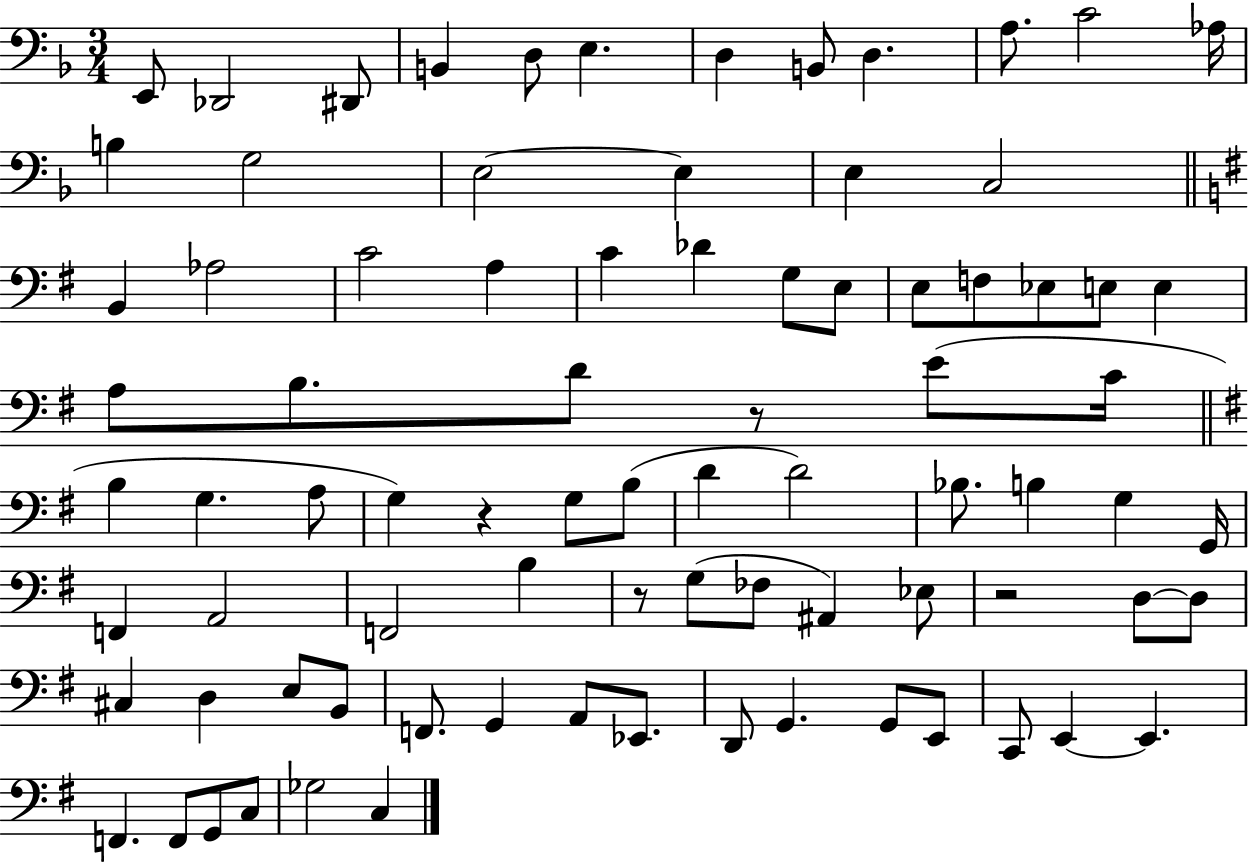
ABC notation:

X:1
T:
M:3/4
L:1/8
K:F clef=bass
E,, _D,,4 ^D,, | =B,,2 D, E,3 | D,2 =B,, D,3 | A,3/2 C4 _A,/2 |
=B,2 G,4 | E,4- E,2 | E,2 C,4 ||
K:Em clef=bass
B,,2 _A,4 | C4 A,2 | C2 _D2 G, E, | E, =F, _E, =E, =E,2 |
A, B,3/2 D z (E C/2 ||
K:G clef=bass
B,2 G,3 A, | G,2) z2 G, (B, | D2 D4) | _B,3/2 =B,2 G,2 G,,/2 |
=F,,2 A,,4 | =F,,4 B,2 | z (G, _F, ^A,,2) _E, | z4 D,- D, |
^C,2 D,2 E, B,, | =F,,3/2 G,,2 A,, _E,,3/2 | D,, G,,3 G,, E,, | C,, E,,2- E,,3 |
=F,,3 =F,, G,, C, | _G,4 C,2 |]